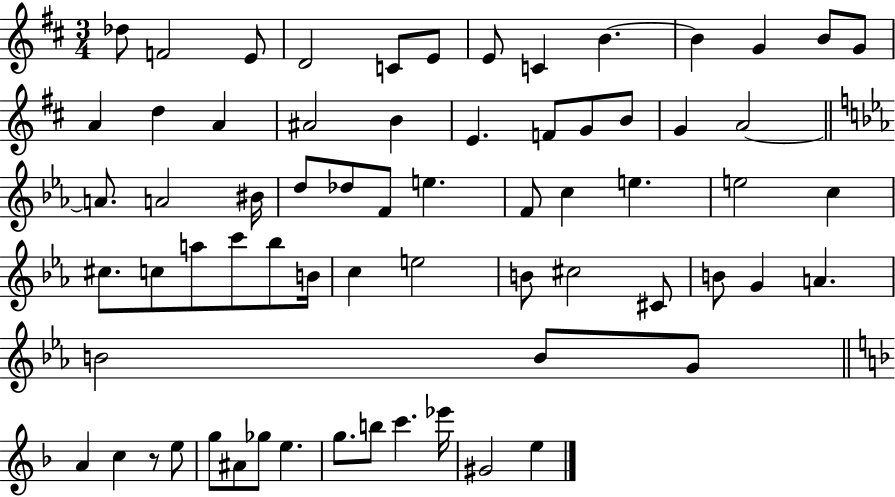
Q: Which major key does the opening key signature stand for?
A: D major